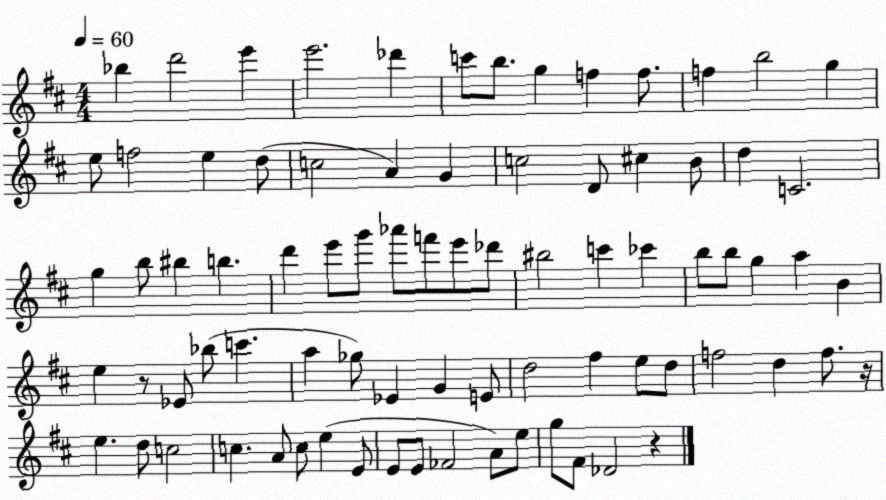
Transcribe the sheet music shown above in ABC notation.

X:1
T:
M:4/4
L:1/8
Q:1/4=60
K:D
_b2 d'4 e'2 | e'6 _d'2 | =c' b3/2 g2 =f2 =f3/2 | =f2 b4 g2 |
e =f4 e2 (d | =c4 A2) G2 | =c4 D ^c2 B | d2 =C6 |
g2 b ^b2 =b3 | d'2 e' g' _a' =f' e' _d' | ^b4 =c'2 _c'2 | b b g2 a2 B2 |
e2 z _E (_b =c'3 | a2 _g) _E2 =G2 =E | d4 f2 e d | =f4 d2 =f3/2 z/2 |
e3 d =c4 | =c3 A =c (e2 E | E E _F4 A) e | g F _D4 z2 |]